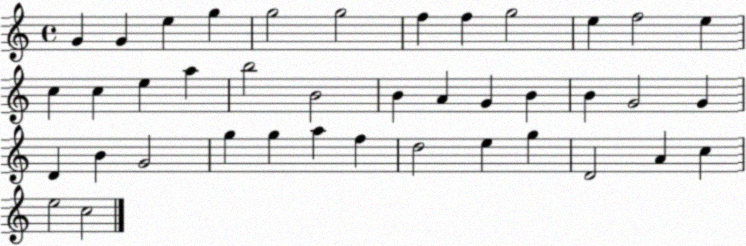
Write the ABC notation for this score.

X:1
T:
M:C
L:1/8
K:C
G2 G2 e2 g2 | g4 g4 | f2 f2 g4 | e2 f4 e2 |
c2 c2 e2 a2 | b4 B4 | B2 A2 G2 B2 | B2 G4 G2 |
D2 B2 G4 | g2 g2 a2 f2 | d4 e2 g2 | D4 A2 c2 |
e4 c4 |]